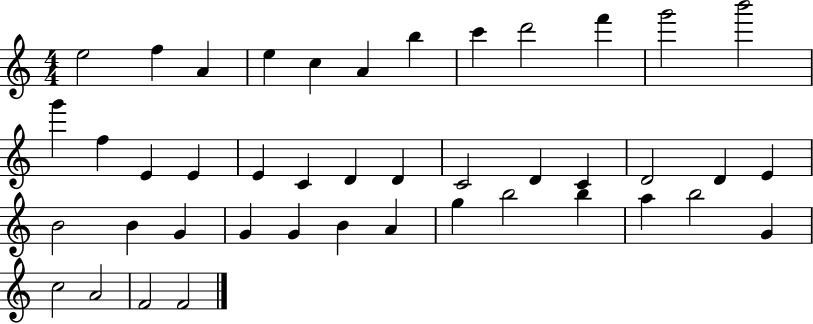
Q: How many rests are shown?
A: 0